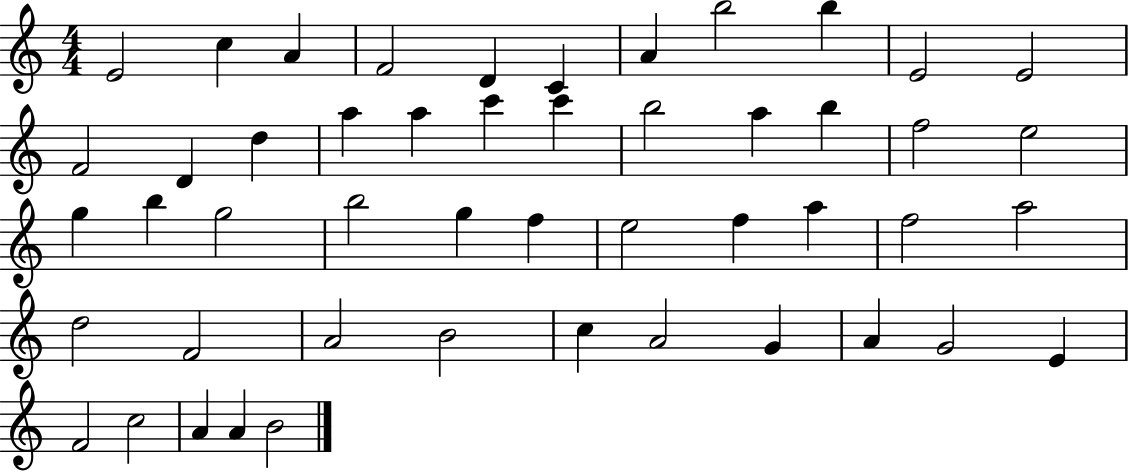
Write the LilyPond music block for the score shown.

{
  \clef treble
  \numericTimeSignature
  \time 4/4
  \key c \major
  e'2 c''4 a'4 | f'2 d'4 c'4 | a'4 b''2 b''4 | e'2 e'2 | \break f'2 d'4 d''4 | a''4 a''4 c'''4 c'''4 | b''2 a''4 b''4 | f''2 e''2 | \break g''4 b''4 g''2 | b''2 g''4 f''4 | e''2 f''4 a''4 | f''2 a''2 | \break d''2 f'2 | a'2 b'2 | c''4 a'2 g'4 | a'4 g'2 e'4 | \break f'2 c''2 | a'4 a'4 b'2 | \bar "|."
}